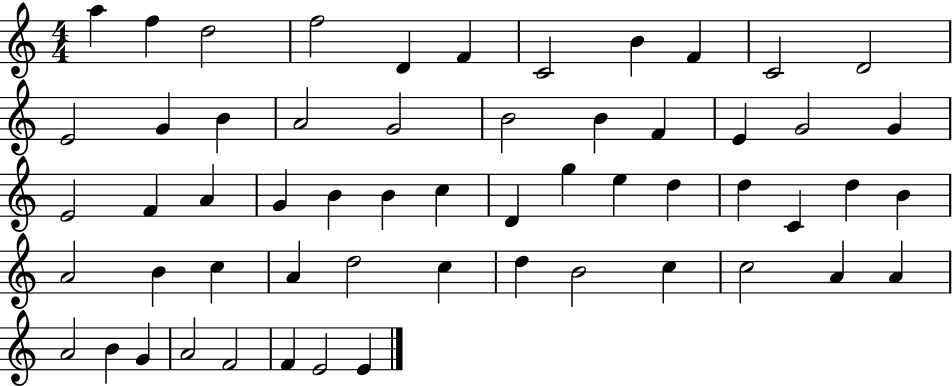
A5/q F5/q D5/h F5/h D4/q F4/q C4/h B4/q F4/q C4/h D4/h E4/h G4/q B4/q A4/h G4/h B4/h B4/q F4/q E4/q G4/h G4/q E4/h F4/q A4/q G4/q B4/q B4/q C5/q D4/q G5/q E5/q D5/q D5/q C4/q D5/q B4/q A4/h B4/q C5/q A4/q D5/h C5/q D5/q B4/h C5/q C5/h A4/q A4/q A4/h B4/q G4/q A4/h F4/h F4/q E4/h E4/q